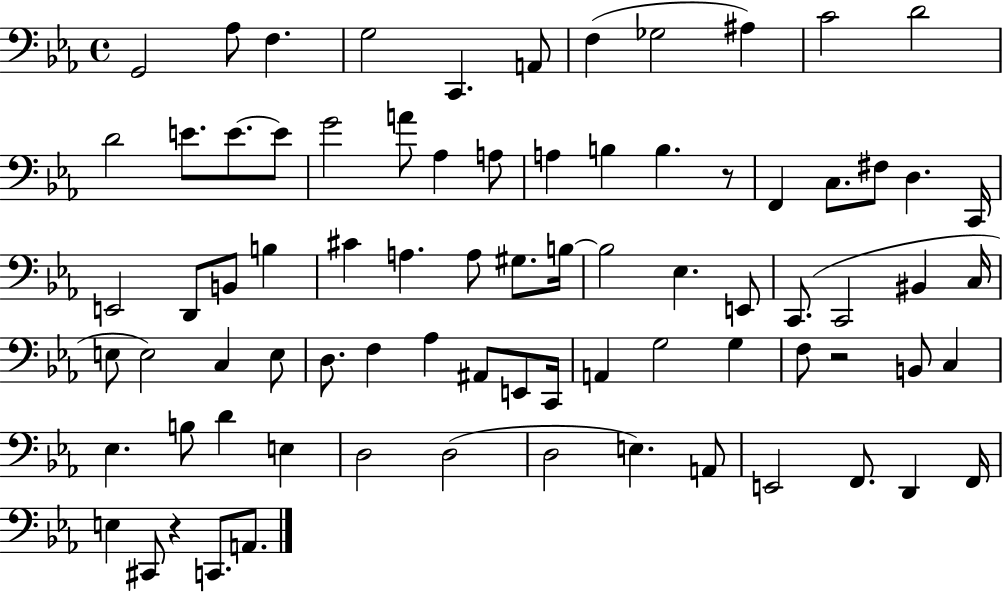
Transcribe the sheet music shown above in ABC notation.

X:1
T:
M:C
L:1/8
K:Eb clef=bass
G,,4 A, F,3 | G,4 C,,3 =A,, | (F,2 _G,4 ^A,2) | C4 D4 |
D4 =E3/2 =E3/2- =E | G4 =A _A,2 =A, | =A,2 =B,2 =B,3 z | F,,2 C,3/2 ^F, D,3 C,,/2 |
=E,,4 D,, =B,, =B,2 | ^C2 =A,3 =A, ^G,3/2 =B,/2- | =B,4 E,3 =E,, | (C,,3/2 C,,4 ^B,,2 C,/2 |
=E, =E,4) C,2 =E, | D,3/2 F,2 A,2 ^A,, =E,, C,,/2 | =A,,2 G,4 G,2 | F, z4 =B,, C,2 |
E,3 =B, D2 =E,2 | D,4 (D,4 | D,4 =E,3) =A,, | =E,,4 F,,3/2 D,,2 F,,/2 |
=E,2 ^C,, z2 =C,,3/2 =A,,3/2 |]